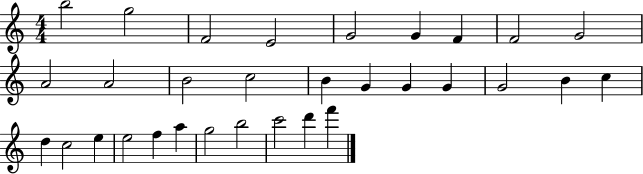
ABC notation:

X:1
T:
M:4/4
L:1/8
K:C
b4 g4 | F4 E4 | G4 G2 F2 | F4 G4 |
A4 A4 | B4 c4 | B2 G2 G2 G2 | G4 B2 c2 |
d2 c4 e2 | e4 f2 a2 | g4 b4 | c'4 d'2 f'2 |]